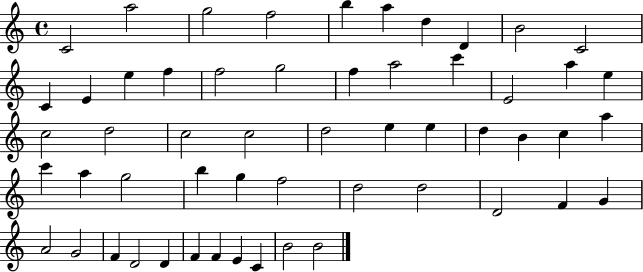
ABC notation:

X:1
T:
M:C
L:1/8
K:C
C4 a4 | g4 f4 | b2 a2 d2 D2 | B4 C4 |
C2 E2 e2 f2 | f4 g4 | f2 a4 c'2 | E4 a2 e2 |
c4 d4 | c4 c4 | d4 e2 e2 | d2 B2 c2 a2 |
c'2 a2 g4 | b2 g2 f4 | d4 d4 | D4 F2 G2 |
A4 G4 | F2 D4 D2 | F2 F2 E2 C2 | B4 B4 |]